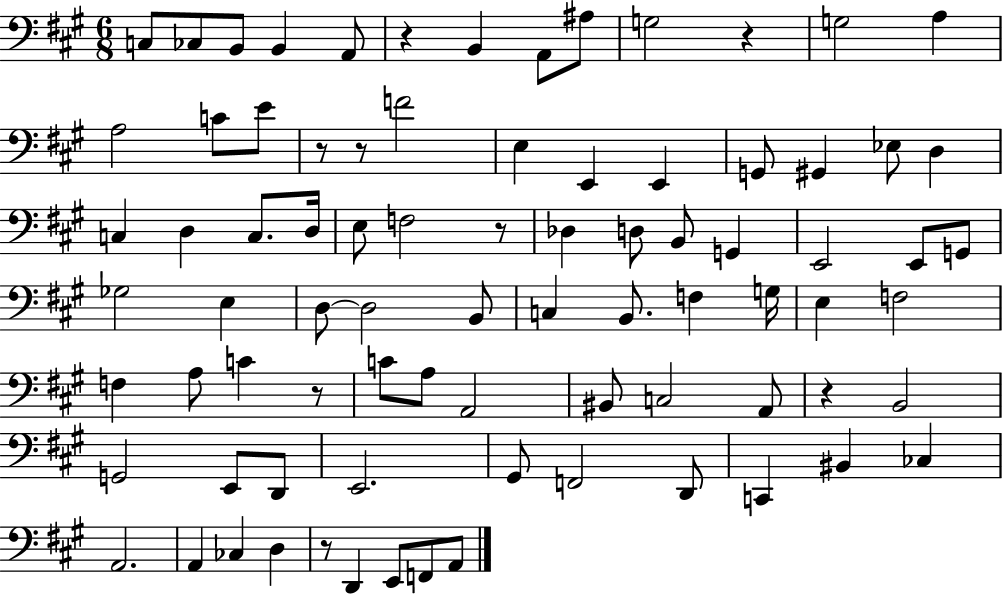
{
  \clef bass
  \numericTimeSignature
  \time 6/8
  \key a \major
  c8 ces8 b,8 b,4 a,8 | r4 b,4 a,8 ais8 | g2 r4 | g2 a4 | \break a2 c'8 e'8 | r8 r8 f'2 | e4 e,4 e,4 | g,8 gis,4 ees8 d4 | \break c4 d4 c8. d16 | e8 f2 r8 | des4 d8 b,8 g,4 | e,2 e,8 g,8 | \break ges2 e4 | d8~ d2 b,8 | c4 b,8. f4 g16 | e4 f2 | \break f4 a8 c'4 r8 | c'8 a8 a,2 | bis,8 c2 a,8 | r4 b,2 | \break g,2 e,8 d,8 | e,2. | gis,8 f,2 d,8 | c,4 bis,4 ces4 | \break a,2. | a,4 ces4 d4 | r8 d,4 e,8 f,8 a,8 | \bar "|."
}